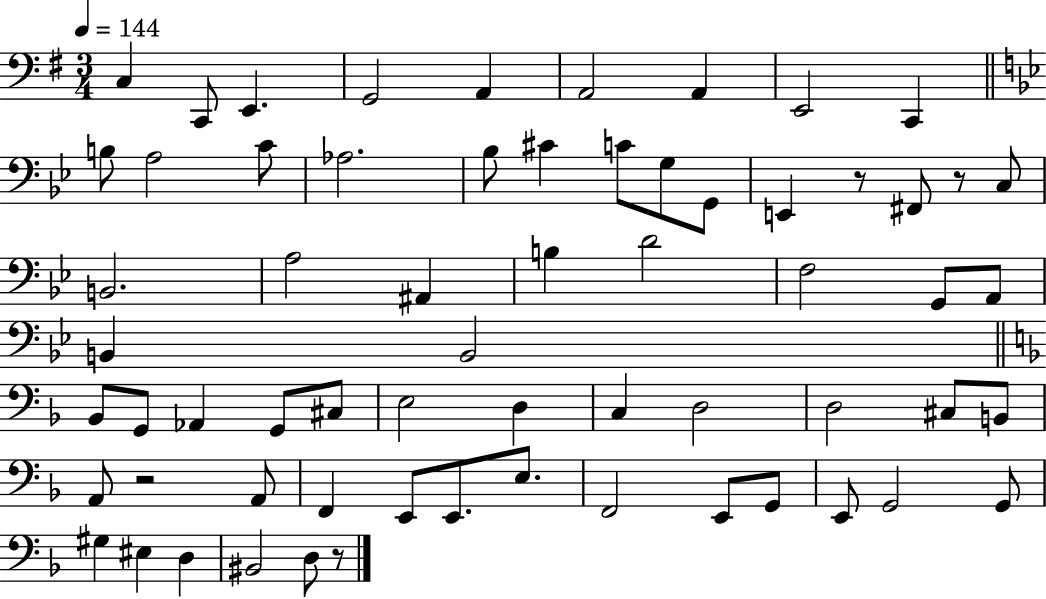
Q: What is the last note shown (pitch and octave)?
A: D3